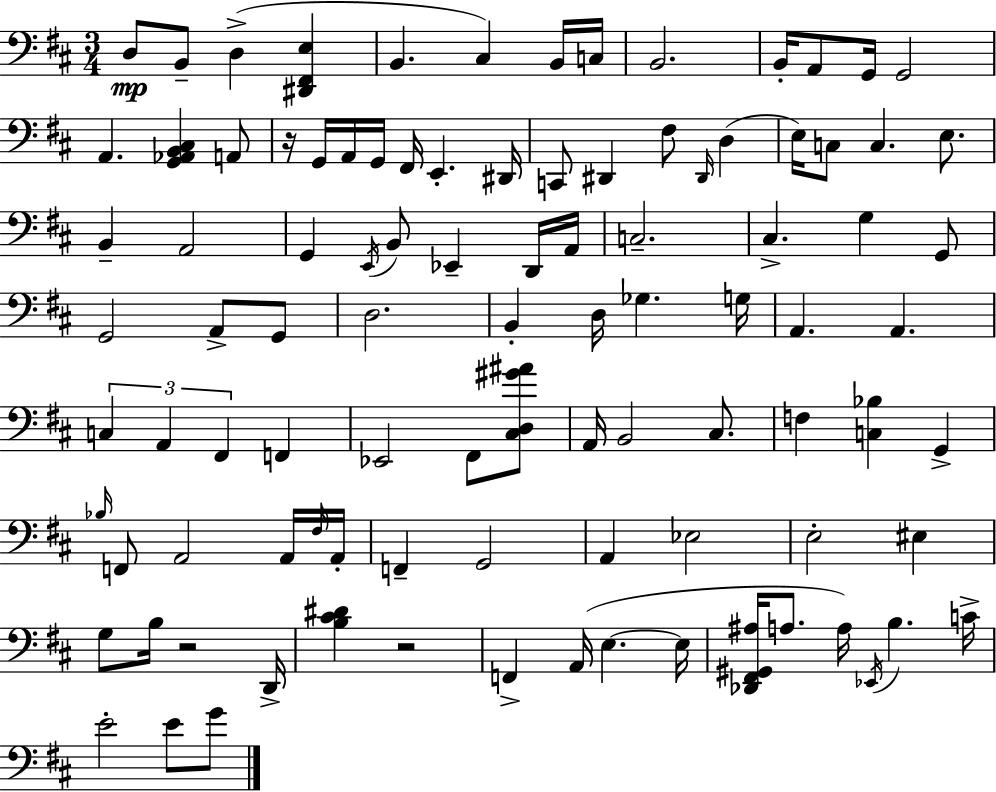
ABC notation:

X:1
T:
M:3/4
L:1/8
K:D clef=bass
!mp!D, !tenuto!B,, (!accent!D,2 [^D,,F,,E,]2 | B,,3 C,2) B,,/2 =C,/2 | B,,6 | .B,,/2 A,, G,,/2 G,,4 |
A,,3 [G,,_A,,B,,C,]2 =A,, | z/2 G,,/2 A,,/2 G,,/2 F,,/2 .E,,3 ^D,,/2 | =C,, ^D,,2 F, {^D,,/2} (=D,2 | E,/2) =C, =C,3 E,3/2 |
!tenuto!B,,2 A,,4 | G,,2 {/E,,/2} B,, !tenuto!_E,,2 D,,/2 A,,/2 | !tenuto!=C,6 | !accent!C,3 G,2 G,, |
G,,4 !accent!A,, G,, | D,6 | .B,,2 D,/2 _G,3 =G,/2 | A,,3 A,,3 |
(3=C,2 A,,2 F,,2 =F,,2 | _E,,4 F,, [C,D,^G^A] | A,,/2 B,,4 C,3/2 | =F,2 [=C,_B,]2 !accent!G,,2 |
{_B,/2} =F,, A,,4 A,,/2 {^F,/2} .A,,/2 | !tenuto!=F,,2 G,,4 | A,,2 _E,4 | .E,4 ^E,2 |
G, B,/2 z4 !accent!D,,/2 | [B,C^D]2 z4 | !accent!=F,,2 (A,,/2 E,3- E,/2 | [_D,,F,,^G,,^A,]/2 =A,3/2 =A,/2) {/_E,,/2} B,3 !accent!=C/2 |
.E4 E G |]